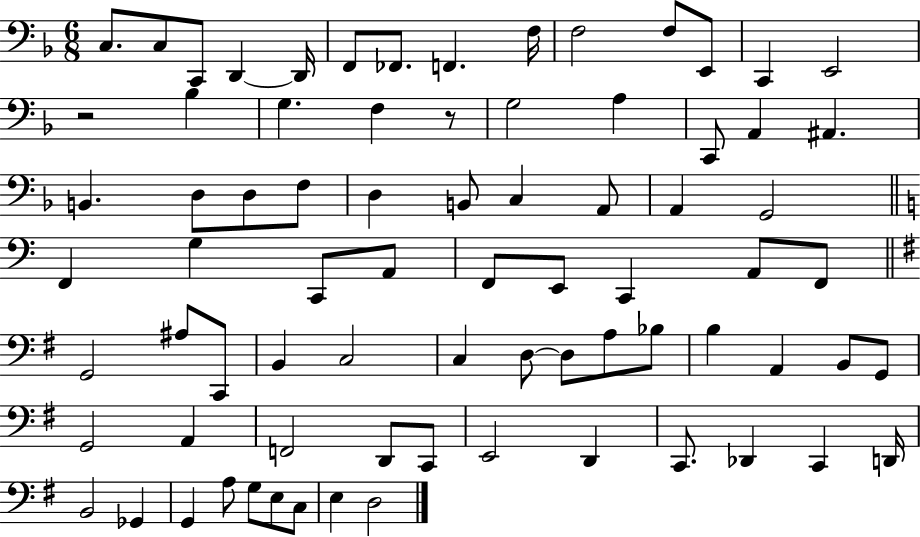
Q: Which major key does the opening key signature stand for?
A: F major